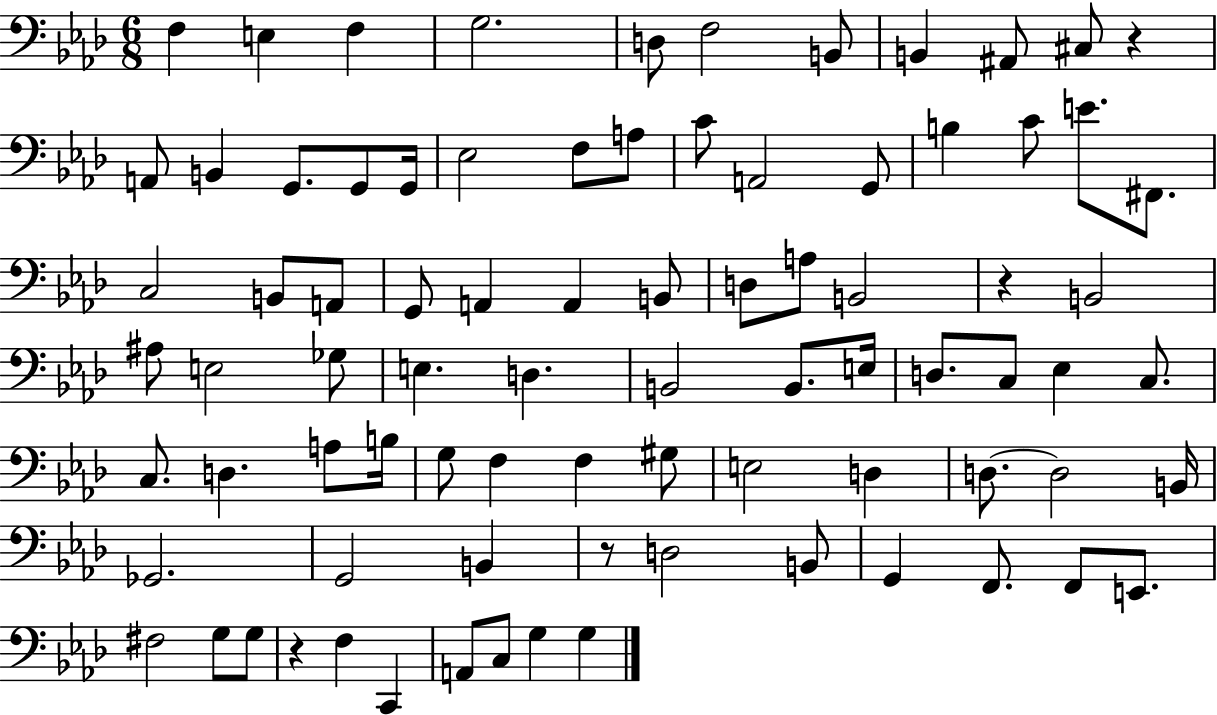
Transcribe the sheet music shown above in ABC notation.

X:1
T:
M:6/8
L:1/8
K:Ab clef=bass
F,2 =E,2 F,2 | G,6 | =D, F,4 =B,, | =B,,2 ^A,, ^C, z2 |
=A,, =B,,2 G,,3/2 G,, G,,/2 | E,4 F, =A, | C =A,,4 G,, | =B,2 C =E3/2 ^F,,3/2 |
C,4 =B,, =A,, | G,, =A,,2 =A,,2 =B,, | =D, =A, =B,,4 | z2 =B,,4 |
^A, =E,4 _G, | =E,3 =D,3 | =B,,4 =B,,3/2 =E,/2 | =D,3/2 C, E,2 C,3/2 |
C,3/2 =D,3 =A, =B,/2 | G, F,2 F,2 ^G, | =E,4 =D,2 | =D,3/2- =D,4 =B,,/2 |
_G,,6 | G,,4 =B,,2 | z =D,4 =B,, | G,,2 F,,3/2 F,, =E,,3/2 |
^F,4 G, G, | z2 F,2 C,,2 | =A,, C, G,2 G,2 |]